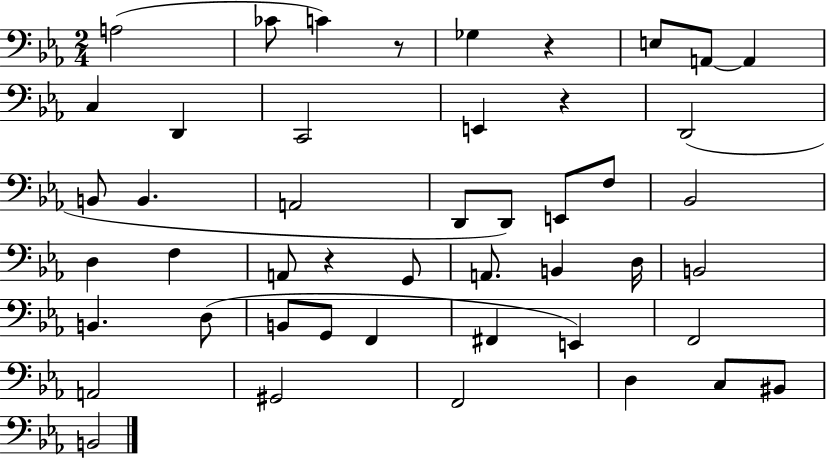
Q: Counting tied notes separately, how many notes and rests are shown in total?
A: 47